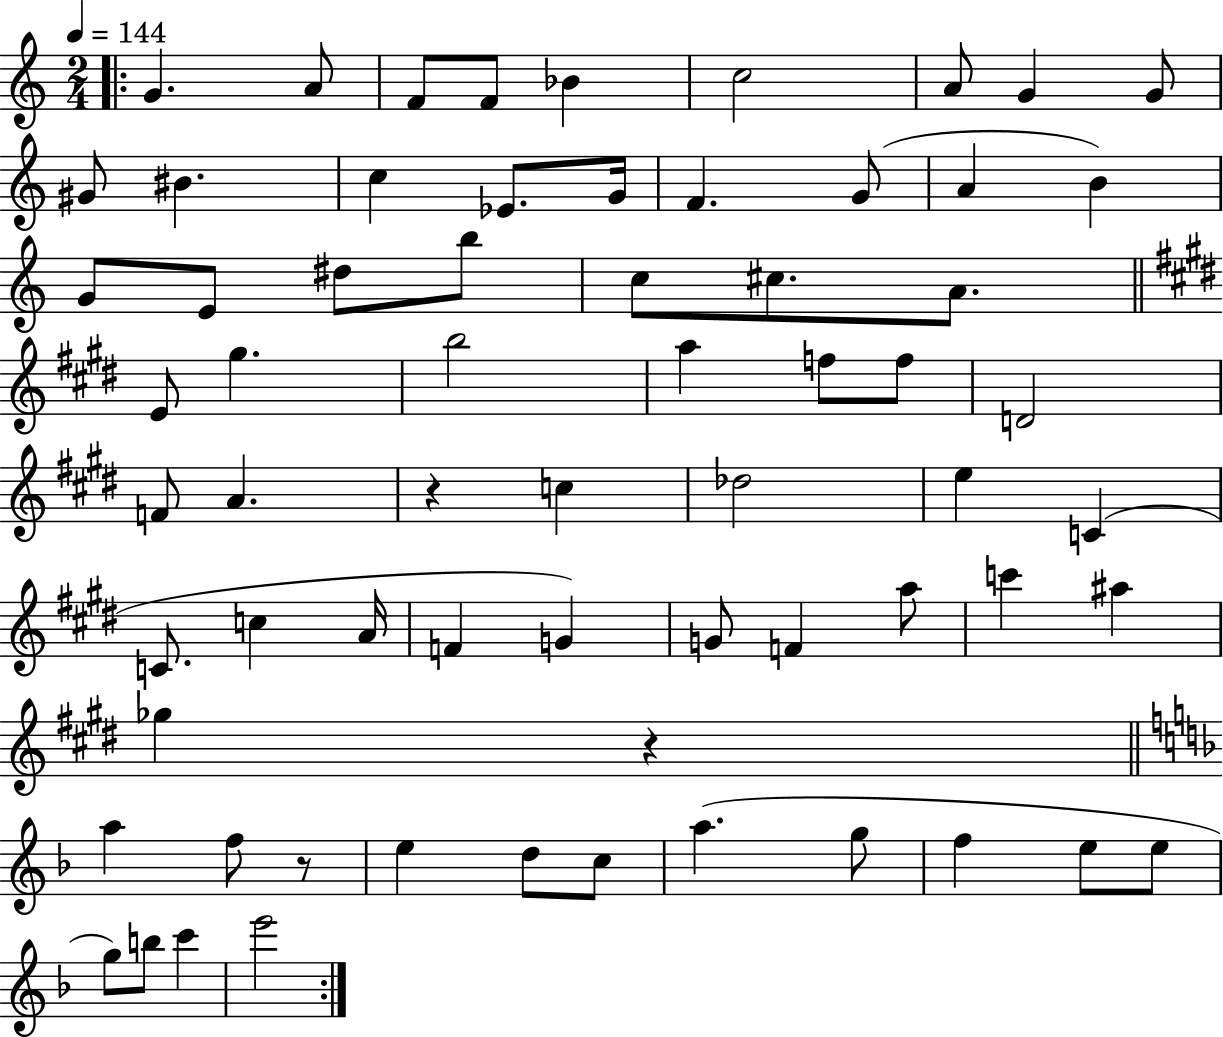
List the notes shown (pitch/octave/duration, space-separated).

G4/q. A4/e F4/e F4/e Bb4/q C5/h A4/e G4/q G4/e G#4/e B#4/q. C5/q Eb4/e. G4/s F4/q. G4/e A4/q B4/q G4/e E4/e D#5/e B5/e C5/e C#5/e. A4/e. E4/e G#5/q. B5/h A5/q F5/e F5/e D4/h F4/e A4/q. R/q C5/q Db5/h E5/q C4/q C4/e. C5/q A4/s F4/q G4/q G4/e F4/q A5/e C6/q A#5/q Gb5/q R/q A5/q F5/e R/e E5/q D5/e C5/e A5/q. G5/e F5/q E5/e E5/e G5/e B5/e C6/q E6/h